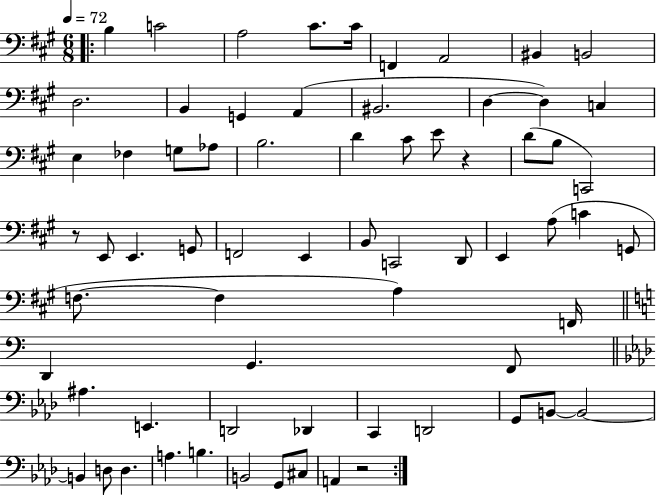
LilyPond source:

{
  \clef bass
  \numericTimeSignature
  \time 6/8
  \key a \major
  \tempo 4 = 72
  \repeat volta 2 { \bar ".|:" b4 c'2 | a2 cis'8. cis'16 | f,4 a,2 | bis,4 b,2 | \break d2. | b,4 g,4 a,4( | bis,2. | d4~ d4) c4 | \break e4 fes4 g8 aes8 | b2. | d'4 cis'8 e'8 r4 | d'8( b8 c,2) | \break r8 e,8 e,4. g,8 | f,2 e,4 | b,8 c,2 d,8 | e,4 a8( c'4 g,8 | \break f8.~ f4 a4) f,16 | \bar "||" \break \key c \major d,4 g,4. f,8 | \bar "||" \break \key aes \major ais4. e,4. | d,2 des,4 | c,4 d,2 | g,8 b,8~ b,2~ | \break b,4 d8 d4. | a4. b4. | b,2 g,8 cis8 | a,4 r2 | \break }
}